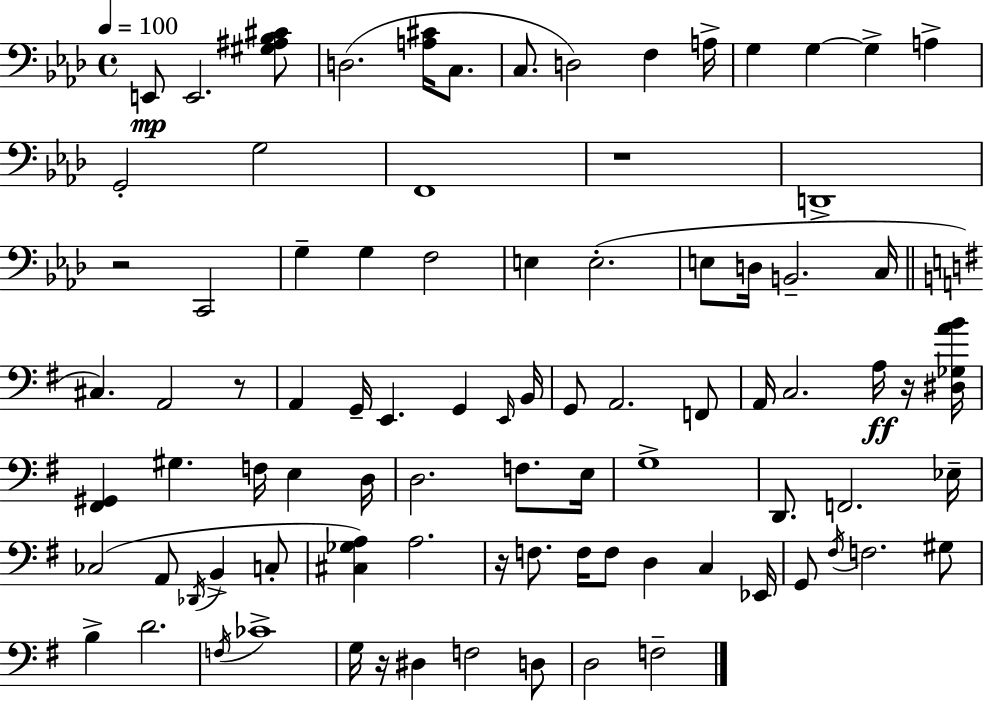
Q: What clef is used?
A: bass